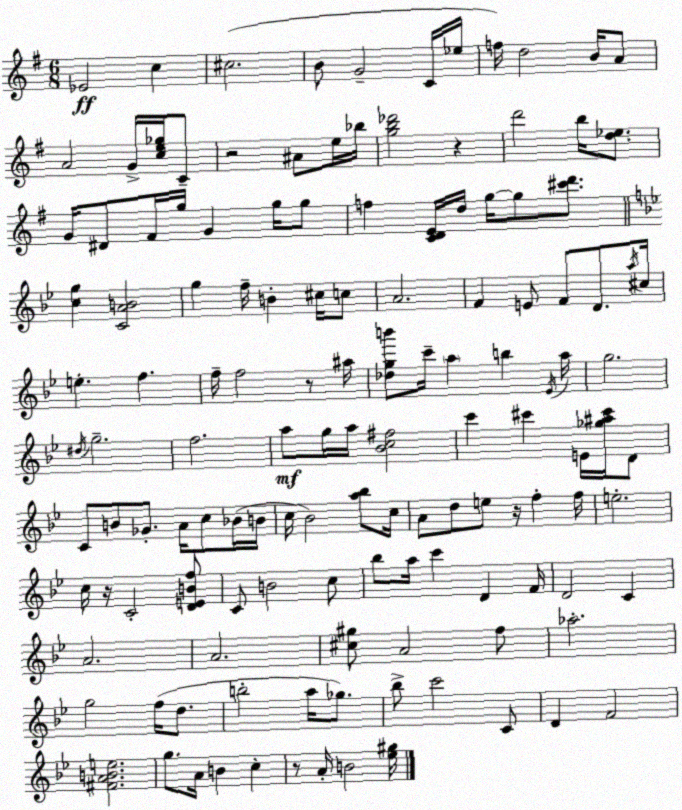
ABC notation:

X:1
T:
M:6/8
L:1/8
K:Em
!ff!_E4 c2 | (^c6 | B !tenuto!G4 C/2 _e/2 | =f/2) d4 B/2 A |
A4 !accent!G/2 [ce_g]/2 !tenuto!C | z4 ^A e/2 _b/2 | [gb_d']4 z2 | d'4 b/2 [d_e]3/2 |
G/2 ^D F/2 g/2 G2 g/2 g | =f2 [CDE]/2 d/2 g/2- g [^c'd']3/2 ||
K:Bb
[cg]2 [CA=B]4 | g2 !tenuto!f/2 .=B2 ^c/2 =c | A6 | F2 =E F D3/2 {/a/2} ^c/2 |
.=e3 f3 | !tenuto!f/2 f4 z ^a/2 | [_dg=b'] !tenuto!c'/2 a2 =b2 {/E/2} a/2 | g6 |
{/^d/2} !tenuto!g6 | f6 | !mf!a g/2 a/2 [Bc^f]4 | c'2 ^c'2 =E/2 [_g^a^c']/2 D |
C =B ._G3/2 A/2 c (_B/2 =B/2 | c/2 B4) [ab] c/2 | A d =e z/2 .f2 f/2 | .=e6 |
c/2 z/2 .C4 [D=E=Bf] | C =B4 c | b a/2 c'2 D2 F/2 | D4 C2 |
A6 | A6 | [^c^g] A4 f | ._a6 |
g4 (f/2 d3/2 | .=b4 a/2 _g3/2) | !accent!b c'4 C | D2 F4 |
[^FA=B=e]6 | g3/2 A/2 =B2 .c2 | z .A/2 =B4 [e^g]/2 |]